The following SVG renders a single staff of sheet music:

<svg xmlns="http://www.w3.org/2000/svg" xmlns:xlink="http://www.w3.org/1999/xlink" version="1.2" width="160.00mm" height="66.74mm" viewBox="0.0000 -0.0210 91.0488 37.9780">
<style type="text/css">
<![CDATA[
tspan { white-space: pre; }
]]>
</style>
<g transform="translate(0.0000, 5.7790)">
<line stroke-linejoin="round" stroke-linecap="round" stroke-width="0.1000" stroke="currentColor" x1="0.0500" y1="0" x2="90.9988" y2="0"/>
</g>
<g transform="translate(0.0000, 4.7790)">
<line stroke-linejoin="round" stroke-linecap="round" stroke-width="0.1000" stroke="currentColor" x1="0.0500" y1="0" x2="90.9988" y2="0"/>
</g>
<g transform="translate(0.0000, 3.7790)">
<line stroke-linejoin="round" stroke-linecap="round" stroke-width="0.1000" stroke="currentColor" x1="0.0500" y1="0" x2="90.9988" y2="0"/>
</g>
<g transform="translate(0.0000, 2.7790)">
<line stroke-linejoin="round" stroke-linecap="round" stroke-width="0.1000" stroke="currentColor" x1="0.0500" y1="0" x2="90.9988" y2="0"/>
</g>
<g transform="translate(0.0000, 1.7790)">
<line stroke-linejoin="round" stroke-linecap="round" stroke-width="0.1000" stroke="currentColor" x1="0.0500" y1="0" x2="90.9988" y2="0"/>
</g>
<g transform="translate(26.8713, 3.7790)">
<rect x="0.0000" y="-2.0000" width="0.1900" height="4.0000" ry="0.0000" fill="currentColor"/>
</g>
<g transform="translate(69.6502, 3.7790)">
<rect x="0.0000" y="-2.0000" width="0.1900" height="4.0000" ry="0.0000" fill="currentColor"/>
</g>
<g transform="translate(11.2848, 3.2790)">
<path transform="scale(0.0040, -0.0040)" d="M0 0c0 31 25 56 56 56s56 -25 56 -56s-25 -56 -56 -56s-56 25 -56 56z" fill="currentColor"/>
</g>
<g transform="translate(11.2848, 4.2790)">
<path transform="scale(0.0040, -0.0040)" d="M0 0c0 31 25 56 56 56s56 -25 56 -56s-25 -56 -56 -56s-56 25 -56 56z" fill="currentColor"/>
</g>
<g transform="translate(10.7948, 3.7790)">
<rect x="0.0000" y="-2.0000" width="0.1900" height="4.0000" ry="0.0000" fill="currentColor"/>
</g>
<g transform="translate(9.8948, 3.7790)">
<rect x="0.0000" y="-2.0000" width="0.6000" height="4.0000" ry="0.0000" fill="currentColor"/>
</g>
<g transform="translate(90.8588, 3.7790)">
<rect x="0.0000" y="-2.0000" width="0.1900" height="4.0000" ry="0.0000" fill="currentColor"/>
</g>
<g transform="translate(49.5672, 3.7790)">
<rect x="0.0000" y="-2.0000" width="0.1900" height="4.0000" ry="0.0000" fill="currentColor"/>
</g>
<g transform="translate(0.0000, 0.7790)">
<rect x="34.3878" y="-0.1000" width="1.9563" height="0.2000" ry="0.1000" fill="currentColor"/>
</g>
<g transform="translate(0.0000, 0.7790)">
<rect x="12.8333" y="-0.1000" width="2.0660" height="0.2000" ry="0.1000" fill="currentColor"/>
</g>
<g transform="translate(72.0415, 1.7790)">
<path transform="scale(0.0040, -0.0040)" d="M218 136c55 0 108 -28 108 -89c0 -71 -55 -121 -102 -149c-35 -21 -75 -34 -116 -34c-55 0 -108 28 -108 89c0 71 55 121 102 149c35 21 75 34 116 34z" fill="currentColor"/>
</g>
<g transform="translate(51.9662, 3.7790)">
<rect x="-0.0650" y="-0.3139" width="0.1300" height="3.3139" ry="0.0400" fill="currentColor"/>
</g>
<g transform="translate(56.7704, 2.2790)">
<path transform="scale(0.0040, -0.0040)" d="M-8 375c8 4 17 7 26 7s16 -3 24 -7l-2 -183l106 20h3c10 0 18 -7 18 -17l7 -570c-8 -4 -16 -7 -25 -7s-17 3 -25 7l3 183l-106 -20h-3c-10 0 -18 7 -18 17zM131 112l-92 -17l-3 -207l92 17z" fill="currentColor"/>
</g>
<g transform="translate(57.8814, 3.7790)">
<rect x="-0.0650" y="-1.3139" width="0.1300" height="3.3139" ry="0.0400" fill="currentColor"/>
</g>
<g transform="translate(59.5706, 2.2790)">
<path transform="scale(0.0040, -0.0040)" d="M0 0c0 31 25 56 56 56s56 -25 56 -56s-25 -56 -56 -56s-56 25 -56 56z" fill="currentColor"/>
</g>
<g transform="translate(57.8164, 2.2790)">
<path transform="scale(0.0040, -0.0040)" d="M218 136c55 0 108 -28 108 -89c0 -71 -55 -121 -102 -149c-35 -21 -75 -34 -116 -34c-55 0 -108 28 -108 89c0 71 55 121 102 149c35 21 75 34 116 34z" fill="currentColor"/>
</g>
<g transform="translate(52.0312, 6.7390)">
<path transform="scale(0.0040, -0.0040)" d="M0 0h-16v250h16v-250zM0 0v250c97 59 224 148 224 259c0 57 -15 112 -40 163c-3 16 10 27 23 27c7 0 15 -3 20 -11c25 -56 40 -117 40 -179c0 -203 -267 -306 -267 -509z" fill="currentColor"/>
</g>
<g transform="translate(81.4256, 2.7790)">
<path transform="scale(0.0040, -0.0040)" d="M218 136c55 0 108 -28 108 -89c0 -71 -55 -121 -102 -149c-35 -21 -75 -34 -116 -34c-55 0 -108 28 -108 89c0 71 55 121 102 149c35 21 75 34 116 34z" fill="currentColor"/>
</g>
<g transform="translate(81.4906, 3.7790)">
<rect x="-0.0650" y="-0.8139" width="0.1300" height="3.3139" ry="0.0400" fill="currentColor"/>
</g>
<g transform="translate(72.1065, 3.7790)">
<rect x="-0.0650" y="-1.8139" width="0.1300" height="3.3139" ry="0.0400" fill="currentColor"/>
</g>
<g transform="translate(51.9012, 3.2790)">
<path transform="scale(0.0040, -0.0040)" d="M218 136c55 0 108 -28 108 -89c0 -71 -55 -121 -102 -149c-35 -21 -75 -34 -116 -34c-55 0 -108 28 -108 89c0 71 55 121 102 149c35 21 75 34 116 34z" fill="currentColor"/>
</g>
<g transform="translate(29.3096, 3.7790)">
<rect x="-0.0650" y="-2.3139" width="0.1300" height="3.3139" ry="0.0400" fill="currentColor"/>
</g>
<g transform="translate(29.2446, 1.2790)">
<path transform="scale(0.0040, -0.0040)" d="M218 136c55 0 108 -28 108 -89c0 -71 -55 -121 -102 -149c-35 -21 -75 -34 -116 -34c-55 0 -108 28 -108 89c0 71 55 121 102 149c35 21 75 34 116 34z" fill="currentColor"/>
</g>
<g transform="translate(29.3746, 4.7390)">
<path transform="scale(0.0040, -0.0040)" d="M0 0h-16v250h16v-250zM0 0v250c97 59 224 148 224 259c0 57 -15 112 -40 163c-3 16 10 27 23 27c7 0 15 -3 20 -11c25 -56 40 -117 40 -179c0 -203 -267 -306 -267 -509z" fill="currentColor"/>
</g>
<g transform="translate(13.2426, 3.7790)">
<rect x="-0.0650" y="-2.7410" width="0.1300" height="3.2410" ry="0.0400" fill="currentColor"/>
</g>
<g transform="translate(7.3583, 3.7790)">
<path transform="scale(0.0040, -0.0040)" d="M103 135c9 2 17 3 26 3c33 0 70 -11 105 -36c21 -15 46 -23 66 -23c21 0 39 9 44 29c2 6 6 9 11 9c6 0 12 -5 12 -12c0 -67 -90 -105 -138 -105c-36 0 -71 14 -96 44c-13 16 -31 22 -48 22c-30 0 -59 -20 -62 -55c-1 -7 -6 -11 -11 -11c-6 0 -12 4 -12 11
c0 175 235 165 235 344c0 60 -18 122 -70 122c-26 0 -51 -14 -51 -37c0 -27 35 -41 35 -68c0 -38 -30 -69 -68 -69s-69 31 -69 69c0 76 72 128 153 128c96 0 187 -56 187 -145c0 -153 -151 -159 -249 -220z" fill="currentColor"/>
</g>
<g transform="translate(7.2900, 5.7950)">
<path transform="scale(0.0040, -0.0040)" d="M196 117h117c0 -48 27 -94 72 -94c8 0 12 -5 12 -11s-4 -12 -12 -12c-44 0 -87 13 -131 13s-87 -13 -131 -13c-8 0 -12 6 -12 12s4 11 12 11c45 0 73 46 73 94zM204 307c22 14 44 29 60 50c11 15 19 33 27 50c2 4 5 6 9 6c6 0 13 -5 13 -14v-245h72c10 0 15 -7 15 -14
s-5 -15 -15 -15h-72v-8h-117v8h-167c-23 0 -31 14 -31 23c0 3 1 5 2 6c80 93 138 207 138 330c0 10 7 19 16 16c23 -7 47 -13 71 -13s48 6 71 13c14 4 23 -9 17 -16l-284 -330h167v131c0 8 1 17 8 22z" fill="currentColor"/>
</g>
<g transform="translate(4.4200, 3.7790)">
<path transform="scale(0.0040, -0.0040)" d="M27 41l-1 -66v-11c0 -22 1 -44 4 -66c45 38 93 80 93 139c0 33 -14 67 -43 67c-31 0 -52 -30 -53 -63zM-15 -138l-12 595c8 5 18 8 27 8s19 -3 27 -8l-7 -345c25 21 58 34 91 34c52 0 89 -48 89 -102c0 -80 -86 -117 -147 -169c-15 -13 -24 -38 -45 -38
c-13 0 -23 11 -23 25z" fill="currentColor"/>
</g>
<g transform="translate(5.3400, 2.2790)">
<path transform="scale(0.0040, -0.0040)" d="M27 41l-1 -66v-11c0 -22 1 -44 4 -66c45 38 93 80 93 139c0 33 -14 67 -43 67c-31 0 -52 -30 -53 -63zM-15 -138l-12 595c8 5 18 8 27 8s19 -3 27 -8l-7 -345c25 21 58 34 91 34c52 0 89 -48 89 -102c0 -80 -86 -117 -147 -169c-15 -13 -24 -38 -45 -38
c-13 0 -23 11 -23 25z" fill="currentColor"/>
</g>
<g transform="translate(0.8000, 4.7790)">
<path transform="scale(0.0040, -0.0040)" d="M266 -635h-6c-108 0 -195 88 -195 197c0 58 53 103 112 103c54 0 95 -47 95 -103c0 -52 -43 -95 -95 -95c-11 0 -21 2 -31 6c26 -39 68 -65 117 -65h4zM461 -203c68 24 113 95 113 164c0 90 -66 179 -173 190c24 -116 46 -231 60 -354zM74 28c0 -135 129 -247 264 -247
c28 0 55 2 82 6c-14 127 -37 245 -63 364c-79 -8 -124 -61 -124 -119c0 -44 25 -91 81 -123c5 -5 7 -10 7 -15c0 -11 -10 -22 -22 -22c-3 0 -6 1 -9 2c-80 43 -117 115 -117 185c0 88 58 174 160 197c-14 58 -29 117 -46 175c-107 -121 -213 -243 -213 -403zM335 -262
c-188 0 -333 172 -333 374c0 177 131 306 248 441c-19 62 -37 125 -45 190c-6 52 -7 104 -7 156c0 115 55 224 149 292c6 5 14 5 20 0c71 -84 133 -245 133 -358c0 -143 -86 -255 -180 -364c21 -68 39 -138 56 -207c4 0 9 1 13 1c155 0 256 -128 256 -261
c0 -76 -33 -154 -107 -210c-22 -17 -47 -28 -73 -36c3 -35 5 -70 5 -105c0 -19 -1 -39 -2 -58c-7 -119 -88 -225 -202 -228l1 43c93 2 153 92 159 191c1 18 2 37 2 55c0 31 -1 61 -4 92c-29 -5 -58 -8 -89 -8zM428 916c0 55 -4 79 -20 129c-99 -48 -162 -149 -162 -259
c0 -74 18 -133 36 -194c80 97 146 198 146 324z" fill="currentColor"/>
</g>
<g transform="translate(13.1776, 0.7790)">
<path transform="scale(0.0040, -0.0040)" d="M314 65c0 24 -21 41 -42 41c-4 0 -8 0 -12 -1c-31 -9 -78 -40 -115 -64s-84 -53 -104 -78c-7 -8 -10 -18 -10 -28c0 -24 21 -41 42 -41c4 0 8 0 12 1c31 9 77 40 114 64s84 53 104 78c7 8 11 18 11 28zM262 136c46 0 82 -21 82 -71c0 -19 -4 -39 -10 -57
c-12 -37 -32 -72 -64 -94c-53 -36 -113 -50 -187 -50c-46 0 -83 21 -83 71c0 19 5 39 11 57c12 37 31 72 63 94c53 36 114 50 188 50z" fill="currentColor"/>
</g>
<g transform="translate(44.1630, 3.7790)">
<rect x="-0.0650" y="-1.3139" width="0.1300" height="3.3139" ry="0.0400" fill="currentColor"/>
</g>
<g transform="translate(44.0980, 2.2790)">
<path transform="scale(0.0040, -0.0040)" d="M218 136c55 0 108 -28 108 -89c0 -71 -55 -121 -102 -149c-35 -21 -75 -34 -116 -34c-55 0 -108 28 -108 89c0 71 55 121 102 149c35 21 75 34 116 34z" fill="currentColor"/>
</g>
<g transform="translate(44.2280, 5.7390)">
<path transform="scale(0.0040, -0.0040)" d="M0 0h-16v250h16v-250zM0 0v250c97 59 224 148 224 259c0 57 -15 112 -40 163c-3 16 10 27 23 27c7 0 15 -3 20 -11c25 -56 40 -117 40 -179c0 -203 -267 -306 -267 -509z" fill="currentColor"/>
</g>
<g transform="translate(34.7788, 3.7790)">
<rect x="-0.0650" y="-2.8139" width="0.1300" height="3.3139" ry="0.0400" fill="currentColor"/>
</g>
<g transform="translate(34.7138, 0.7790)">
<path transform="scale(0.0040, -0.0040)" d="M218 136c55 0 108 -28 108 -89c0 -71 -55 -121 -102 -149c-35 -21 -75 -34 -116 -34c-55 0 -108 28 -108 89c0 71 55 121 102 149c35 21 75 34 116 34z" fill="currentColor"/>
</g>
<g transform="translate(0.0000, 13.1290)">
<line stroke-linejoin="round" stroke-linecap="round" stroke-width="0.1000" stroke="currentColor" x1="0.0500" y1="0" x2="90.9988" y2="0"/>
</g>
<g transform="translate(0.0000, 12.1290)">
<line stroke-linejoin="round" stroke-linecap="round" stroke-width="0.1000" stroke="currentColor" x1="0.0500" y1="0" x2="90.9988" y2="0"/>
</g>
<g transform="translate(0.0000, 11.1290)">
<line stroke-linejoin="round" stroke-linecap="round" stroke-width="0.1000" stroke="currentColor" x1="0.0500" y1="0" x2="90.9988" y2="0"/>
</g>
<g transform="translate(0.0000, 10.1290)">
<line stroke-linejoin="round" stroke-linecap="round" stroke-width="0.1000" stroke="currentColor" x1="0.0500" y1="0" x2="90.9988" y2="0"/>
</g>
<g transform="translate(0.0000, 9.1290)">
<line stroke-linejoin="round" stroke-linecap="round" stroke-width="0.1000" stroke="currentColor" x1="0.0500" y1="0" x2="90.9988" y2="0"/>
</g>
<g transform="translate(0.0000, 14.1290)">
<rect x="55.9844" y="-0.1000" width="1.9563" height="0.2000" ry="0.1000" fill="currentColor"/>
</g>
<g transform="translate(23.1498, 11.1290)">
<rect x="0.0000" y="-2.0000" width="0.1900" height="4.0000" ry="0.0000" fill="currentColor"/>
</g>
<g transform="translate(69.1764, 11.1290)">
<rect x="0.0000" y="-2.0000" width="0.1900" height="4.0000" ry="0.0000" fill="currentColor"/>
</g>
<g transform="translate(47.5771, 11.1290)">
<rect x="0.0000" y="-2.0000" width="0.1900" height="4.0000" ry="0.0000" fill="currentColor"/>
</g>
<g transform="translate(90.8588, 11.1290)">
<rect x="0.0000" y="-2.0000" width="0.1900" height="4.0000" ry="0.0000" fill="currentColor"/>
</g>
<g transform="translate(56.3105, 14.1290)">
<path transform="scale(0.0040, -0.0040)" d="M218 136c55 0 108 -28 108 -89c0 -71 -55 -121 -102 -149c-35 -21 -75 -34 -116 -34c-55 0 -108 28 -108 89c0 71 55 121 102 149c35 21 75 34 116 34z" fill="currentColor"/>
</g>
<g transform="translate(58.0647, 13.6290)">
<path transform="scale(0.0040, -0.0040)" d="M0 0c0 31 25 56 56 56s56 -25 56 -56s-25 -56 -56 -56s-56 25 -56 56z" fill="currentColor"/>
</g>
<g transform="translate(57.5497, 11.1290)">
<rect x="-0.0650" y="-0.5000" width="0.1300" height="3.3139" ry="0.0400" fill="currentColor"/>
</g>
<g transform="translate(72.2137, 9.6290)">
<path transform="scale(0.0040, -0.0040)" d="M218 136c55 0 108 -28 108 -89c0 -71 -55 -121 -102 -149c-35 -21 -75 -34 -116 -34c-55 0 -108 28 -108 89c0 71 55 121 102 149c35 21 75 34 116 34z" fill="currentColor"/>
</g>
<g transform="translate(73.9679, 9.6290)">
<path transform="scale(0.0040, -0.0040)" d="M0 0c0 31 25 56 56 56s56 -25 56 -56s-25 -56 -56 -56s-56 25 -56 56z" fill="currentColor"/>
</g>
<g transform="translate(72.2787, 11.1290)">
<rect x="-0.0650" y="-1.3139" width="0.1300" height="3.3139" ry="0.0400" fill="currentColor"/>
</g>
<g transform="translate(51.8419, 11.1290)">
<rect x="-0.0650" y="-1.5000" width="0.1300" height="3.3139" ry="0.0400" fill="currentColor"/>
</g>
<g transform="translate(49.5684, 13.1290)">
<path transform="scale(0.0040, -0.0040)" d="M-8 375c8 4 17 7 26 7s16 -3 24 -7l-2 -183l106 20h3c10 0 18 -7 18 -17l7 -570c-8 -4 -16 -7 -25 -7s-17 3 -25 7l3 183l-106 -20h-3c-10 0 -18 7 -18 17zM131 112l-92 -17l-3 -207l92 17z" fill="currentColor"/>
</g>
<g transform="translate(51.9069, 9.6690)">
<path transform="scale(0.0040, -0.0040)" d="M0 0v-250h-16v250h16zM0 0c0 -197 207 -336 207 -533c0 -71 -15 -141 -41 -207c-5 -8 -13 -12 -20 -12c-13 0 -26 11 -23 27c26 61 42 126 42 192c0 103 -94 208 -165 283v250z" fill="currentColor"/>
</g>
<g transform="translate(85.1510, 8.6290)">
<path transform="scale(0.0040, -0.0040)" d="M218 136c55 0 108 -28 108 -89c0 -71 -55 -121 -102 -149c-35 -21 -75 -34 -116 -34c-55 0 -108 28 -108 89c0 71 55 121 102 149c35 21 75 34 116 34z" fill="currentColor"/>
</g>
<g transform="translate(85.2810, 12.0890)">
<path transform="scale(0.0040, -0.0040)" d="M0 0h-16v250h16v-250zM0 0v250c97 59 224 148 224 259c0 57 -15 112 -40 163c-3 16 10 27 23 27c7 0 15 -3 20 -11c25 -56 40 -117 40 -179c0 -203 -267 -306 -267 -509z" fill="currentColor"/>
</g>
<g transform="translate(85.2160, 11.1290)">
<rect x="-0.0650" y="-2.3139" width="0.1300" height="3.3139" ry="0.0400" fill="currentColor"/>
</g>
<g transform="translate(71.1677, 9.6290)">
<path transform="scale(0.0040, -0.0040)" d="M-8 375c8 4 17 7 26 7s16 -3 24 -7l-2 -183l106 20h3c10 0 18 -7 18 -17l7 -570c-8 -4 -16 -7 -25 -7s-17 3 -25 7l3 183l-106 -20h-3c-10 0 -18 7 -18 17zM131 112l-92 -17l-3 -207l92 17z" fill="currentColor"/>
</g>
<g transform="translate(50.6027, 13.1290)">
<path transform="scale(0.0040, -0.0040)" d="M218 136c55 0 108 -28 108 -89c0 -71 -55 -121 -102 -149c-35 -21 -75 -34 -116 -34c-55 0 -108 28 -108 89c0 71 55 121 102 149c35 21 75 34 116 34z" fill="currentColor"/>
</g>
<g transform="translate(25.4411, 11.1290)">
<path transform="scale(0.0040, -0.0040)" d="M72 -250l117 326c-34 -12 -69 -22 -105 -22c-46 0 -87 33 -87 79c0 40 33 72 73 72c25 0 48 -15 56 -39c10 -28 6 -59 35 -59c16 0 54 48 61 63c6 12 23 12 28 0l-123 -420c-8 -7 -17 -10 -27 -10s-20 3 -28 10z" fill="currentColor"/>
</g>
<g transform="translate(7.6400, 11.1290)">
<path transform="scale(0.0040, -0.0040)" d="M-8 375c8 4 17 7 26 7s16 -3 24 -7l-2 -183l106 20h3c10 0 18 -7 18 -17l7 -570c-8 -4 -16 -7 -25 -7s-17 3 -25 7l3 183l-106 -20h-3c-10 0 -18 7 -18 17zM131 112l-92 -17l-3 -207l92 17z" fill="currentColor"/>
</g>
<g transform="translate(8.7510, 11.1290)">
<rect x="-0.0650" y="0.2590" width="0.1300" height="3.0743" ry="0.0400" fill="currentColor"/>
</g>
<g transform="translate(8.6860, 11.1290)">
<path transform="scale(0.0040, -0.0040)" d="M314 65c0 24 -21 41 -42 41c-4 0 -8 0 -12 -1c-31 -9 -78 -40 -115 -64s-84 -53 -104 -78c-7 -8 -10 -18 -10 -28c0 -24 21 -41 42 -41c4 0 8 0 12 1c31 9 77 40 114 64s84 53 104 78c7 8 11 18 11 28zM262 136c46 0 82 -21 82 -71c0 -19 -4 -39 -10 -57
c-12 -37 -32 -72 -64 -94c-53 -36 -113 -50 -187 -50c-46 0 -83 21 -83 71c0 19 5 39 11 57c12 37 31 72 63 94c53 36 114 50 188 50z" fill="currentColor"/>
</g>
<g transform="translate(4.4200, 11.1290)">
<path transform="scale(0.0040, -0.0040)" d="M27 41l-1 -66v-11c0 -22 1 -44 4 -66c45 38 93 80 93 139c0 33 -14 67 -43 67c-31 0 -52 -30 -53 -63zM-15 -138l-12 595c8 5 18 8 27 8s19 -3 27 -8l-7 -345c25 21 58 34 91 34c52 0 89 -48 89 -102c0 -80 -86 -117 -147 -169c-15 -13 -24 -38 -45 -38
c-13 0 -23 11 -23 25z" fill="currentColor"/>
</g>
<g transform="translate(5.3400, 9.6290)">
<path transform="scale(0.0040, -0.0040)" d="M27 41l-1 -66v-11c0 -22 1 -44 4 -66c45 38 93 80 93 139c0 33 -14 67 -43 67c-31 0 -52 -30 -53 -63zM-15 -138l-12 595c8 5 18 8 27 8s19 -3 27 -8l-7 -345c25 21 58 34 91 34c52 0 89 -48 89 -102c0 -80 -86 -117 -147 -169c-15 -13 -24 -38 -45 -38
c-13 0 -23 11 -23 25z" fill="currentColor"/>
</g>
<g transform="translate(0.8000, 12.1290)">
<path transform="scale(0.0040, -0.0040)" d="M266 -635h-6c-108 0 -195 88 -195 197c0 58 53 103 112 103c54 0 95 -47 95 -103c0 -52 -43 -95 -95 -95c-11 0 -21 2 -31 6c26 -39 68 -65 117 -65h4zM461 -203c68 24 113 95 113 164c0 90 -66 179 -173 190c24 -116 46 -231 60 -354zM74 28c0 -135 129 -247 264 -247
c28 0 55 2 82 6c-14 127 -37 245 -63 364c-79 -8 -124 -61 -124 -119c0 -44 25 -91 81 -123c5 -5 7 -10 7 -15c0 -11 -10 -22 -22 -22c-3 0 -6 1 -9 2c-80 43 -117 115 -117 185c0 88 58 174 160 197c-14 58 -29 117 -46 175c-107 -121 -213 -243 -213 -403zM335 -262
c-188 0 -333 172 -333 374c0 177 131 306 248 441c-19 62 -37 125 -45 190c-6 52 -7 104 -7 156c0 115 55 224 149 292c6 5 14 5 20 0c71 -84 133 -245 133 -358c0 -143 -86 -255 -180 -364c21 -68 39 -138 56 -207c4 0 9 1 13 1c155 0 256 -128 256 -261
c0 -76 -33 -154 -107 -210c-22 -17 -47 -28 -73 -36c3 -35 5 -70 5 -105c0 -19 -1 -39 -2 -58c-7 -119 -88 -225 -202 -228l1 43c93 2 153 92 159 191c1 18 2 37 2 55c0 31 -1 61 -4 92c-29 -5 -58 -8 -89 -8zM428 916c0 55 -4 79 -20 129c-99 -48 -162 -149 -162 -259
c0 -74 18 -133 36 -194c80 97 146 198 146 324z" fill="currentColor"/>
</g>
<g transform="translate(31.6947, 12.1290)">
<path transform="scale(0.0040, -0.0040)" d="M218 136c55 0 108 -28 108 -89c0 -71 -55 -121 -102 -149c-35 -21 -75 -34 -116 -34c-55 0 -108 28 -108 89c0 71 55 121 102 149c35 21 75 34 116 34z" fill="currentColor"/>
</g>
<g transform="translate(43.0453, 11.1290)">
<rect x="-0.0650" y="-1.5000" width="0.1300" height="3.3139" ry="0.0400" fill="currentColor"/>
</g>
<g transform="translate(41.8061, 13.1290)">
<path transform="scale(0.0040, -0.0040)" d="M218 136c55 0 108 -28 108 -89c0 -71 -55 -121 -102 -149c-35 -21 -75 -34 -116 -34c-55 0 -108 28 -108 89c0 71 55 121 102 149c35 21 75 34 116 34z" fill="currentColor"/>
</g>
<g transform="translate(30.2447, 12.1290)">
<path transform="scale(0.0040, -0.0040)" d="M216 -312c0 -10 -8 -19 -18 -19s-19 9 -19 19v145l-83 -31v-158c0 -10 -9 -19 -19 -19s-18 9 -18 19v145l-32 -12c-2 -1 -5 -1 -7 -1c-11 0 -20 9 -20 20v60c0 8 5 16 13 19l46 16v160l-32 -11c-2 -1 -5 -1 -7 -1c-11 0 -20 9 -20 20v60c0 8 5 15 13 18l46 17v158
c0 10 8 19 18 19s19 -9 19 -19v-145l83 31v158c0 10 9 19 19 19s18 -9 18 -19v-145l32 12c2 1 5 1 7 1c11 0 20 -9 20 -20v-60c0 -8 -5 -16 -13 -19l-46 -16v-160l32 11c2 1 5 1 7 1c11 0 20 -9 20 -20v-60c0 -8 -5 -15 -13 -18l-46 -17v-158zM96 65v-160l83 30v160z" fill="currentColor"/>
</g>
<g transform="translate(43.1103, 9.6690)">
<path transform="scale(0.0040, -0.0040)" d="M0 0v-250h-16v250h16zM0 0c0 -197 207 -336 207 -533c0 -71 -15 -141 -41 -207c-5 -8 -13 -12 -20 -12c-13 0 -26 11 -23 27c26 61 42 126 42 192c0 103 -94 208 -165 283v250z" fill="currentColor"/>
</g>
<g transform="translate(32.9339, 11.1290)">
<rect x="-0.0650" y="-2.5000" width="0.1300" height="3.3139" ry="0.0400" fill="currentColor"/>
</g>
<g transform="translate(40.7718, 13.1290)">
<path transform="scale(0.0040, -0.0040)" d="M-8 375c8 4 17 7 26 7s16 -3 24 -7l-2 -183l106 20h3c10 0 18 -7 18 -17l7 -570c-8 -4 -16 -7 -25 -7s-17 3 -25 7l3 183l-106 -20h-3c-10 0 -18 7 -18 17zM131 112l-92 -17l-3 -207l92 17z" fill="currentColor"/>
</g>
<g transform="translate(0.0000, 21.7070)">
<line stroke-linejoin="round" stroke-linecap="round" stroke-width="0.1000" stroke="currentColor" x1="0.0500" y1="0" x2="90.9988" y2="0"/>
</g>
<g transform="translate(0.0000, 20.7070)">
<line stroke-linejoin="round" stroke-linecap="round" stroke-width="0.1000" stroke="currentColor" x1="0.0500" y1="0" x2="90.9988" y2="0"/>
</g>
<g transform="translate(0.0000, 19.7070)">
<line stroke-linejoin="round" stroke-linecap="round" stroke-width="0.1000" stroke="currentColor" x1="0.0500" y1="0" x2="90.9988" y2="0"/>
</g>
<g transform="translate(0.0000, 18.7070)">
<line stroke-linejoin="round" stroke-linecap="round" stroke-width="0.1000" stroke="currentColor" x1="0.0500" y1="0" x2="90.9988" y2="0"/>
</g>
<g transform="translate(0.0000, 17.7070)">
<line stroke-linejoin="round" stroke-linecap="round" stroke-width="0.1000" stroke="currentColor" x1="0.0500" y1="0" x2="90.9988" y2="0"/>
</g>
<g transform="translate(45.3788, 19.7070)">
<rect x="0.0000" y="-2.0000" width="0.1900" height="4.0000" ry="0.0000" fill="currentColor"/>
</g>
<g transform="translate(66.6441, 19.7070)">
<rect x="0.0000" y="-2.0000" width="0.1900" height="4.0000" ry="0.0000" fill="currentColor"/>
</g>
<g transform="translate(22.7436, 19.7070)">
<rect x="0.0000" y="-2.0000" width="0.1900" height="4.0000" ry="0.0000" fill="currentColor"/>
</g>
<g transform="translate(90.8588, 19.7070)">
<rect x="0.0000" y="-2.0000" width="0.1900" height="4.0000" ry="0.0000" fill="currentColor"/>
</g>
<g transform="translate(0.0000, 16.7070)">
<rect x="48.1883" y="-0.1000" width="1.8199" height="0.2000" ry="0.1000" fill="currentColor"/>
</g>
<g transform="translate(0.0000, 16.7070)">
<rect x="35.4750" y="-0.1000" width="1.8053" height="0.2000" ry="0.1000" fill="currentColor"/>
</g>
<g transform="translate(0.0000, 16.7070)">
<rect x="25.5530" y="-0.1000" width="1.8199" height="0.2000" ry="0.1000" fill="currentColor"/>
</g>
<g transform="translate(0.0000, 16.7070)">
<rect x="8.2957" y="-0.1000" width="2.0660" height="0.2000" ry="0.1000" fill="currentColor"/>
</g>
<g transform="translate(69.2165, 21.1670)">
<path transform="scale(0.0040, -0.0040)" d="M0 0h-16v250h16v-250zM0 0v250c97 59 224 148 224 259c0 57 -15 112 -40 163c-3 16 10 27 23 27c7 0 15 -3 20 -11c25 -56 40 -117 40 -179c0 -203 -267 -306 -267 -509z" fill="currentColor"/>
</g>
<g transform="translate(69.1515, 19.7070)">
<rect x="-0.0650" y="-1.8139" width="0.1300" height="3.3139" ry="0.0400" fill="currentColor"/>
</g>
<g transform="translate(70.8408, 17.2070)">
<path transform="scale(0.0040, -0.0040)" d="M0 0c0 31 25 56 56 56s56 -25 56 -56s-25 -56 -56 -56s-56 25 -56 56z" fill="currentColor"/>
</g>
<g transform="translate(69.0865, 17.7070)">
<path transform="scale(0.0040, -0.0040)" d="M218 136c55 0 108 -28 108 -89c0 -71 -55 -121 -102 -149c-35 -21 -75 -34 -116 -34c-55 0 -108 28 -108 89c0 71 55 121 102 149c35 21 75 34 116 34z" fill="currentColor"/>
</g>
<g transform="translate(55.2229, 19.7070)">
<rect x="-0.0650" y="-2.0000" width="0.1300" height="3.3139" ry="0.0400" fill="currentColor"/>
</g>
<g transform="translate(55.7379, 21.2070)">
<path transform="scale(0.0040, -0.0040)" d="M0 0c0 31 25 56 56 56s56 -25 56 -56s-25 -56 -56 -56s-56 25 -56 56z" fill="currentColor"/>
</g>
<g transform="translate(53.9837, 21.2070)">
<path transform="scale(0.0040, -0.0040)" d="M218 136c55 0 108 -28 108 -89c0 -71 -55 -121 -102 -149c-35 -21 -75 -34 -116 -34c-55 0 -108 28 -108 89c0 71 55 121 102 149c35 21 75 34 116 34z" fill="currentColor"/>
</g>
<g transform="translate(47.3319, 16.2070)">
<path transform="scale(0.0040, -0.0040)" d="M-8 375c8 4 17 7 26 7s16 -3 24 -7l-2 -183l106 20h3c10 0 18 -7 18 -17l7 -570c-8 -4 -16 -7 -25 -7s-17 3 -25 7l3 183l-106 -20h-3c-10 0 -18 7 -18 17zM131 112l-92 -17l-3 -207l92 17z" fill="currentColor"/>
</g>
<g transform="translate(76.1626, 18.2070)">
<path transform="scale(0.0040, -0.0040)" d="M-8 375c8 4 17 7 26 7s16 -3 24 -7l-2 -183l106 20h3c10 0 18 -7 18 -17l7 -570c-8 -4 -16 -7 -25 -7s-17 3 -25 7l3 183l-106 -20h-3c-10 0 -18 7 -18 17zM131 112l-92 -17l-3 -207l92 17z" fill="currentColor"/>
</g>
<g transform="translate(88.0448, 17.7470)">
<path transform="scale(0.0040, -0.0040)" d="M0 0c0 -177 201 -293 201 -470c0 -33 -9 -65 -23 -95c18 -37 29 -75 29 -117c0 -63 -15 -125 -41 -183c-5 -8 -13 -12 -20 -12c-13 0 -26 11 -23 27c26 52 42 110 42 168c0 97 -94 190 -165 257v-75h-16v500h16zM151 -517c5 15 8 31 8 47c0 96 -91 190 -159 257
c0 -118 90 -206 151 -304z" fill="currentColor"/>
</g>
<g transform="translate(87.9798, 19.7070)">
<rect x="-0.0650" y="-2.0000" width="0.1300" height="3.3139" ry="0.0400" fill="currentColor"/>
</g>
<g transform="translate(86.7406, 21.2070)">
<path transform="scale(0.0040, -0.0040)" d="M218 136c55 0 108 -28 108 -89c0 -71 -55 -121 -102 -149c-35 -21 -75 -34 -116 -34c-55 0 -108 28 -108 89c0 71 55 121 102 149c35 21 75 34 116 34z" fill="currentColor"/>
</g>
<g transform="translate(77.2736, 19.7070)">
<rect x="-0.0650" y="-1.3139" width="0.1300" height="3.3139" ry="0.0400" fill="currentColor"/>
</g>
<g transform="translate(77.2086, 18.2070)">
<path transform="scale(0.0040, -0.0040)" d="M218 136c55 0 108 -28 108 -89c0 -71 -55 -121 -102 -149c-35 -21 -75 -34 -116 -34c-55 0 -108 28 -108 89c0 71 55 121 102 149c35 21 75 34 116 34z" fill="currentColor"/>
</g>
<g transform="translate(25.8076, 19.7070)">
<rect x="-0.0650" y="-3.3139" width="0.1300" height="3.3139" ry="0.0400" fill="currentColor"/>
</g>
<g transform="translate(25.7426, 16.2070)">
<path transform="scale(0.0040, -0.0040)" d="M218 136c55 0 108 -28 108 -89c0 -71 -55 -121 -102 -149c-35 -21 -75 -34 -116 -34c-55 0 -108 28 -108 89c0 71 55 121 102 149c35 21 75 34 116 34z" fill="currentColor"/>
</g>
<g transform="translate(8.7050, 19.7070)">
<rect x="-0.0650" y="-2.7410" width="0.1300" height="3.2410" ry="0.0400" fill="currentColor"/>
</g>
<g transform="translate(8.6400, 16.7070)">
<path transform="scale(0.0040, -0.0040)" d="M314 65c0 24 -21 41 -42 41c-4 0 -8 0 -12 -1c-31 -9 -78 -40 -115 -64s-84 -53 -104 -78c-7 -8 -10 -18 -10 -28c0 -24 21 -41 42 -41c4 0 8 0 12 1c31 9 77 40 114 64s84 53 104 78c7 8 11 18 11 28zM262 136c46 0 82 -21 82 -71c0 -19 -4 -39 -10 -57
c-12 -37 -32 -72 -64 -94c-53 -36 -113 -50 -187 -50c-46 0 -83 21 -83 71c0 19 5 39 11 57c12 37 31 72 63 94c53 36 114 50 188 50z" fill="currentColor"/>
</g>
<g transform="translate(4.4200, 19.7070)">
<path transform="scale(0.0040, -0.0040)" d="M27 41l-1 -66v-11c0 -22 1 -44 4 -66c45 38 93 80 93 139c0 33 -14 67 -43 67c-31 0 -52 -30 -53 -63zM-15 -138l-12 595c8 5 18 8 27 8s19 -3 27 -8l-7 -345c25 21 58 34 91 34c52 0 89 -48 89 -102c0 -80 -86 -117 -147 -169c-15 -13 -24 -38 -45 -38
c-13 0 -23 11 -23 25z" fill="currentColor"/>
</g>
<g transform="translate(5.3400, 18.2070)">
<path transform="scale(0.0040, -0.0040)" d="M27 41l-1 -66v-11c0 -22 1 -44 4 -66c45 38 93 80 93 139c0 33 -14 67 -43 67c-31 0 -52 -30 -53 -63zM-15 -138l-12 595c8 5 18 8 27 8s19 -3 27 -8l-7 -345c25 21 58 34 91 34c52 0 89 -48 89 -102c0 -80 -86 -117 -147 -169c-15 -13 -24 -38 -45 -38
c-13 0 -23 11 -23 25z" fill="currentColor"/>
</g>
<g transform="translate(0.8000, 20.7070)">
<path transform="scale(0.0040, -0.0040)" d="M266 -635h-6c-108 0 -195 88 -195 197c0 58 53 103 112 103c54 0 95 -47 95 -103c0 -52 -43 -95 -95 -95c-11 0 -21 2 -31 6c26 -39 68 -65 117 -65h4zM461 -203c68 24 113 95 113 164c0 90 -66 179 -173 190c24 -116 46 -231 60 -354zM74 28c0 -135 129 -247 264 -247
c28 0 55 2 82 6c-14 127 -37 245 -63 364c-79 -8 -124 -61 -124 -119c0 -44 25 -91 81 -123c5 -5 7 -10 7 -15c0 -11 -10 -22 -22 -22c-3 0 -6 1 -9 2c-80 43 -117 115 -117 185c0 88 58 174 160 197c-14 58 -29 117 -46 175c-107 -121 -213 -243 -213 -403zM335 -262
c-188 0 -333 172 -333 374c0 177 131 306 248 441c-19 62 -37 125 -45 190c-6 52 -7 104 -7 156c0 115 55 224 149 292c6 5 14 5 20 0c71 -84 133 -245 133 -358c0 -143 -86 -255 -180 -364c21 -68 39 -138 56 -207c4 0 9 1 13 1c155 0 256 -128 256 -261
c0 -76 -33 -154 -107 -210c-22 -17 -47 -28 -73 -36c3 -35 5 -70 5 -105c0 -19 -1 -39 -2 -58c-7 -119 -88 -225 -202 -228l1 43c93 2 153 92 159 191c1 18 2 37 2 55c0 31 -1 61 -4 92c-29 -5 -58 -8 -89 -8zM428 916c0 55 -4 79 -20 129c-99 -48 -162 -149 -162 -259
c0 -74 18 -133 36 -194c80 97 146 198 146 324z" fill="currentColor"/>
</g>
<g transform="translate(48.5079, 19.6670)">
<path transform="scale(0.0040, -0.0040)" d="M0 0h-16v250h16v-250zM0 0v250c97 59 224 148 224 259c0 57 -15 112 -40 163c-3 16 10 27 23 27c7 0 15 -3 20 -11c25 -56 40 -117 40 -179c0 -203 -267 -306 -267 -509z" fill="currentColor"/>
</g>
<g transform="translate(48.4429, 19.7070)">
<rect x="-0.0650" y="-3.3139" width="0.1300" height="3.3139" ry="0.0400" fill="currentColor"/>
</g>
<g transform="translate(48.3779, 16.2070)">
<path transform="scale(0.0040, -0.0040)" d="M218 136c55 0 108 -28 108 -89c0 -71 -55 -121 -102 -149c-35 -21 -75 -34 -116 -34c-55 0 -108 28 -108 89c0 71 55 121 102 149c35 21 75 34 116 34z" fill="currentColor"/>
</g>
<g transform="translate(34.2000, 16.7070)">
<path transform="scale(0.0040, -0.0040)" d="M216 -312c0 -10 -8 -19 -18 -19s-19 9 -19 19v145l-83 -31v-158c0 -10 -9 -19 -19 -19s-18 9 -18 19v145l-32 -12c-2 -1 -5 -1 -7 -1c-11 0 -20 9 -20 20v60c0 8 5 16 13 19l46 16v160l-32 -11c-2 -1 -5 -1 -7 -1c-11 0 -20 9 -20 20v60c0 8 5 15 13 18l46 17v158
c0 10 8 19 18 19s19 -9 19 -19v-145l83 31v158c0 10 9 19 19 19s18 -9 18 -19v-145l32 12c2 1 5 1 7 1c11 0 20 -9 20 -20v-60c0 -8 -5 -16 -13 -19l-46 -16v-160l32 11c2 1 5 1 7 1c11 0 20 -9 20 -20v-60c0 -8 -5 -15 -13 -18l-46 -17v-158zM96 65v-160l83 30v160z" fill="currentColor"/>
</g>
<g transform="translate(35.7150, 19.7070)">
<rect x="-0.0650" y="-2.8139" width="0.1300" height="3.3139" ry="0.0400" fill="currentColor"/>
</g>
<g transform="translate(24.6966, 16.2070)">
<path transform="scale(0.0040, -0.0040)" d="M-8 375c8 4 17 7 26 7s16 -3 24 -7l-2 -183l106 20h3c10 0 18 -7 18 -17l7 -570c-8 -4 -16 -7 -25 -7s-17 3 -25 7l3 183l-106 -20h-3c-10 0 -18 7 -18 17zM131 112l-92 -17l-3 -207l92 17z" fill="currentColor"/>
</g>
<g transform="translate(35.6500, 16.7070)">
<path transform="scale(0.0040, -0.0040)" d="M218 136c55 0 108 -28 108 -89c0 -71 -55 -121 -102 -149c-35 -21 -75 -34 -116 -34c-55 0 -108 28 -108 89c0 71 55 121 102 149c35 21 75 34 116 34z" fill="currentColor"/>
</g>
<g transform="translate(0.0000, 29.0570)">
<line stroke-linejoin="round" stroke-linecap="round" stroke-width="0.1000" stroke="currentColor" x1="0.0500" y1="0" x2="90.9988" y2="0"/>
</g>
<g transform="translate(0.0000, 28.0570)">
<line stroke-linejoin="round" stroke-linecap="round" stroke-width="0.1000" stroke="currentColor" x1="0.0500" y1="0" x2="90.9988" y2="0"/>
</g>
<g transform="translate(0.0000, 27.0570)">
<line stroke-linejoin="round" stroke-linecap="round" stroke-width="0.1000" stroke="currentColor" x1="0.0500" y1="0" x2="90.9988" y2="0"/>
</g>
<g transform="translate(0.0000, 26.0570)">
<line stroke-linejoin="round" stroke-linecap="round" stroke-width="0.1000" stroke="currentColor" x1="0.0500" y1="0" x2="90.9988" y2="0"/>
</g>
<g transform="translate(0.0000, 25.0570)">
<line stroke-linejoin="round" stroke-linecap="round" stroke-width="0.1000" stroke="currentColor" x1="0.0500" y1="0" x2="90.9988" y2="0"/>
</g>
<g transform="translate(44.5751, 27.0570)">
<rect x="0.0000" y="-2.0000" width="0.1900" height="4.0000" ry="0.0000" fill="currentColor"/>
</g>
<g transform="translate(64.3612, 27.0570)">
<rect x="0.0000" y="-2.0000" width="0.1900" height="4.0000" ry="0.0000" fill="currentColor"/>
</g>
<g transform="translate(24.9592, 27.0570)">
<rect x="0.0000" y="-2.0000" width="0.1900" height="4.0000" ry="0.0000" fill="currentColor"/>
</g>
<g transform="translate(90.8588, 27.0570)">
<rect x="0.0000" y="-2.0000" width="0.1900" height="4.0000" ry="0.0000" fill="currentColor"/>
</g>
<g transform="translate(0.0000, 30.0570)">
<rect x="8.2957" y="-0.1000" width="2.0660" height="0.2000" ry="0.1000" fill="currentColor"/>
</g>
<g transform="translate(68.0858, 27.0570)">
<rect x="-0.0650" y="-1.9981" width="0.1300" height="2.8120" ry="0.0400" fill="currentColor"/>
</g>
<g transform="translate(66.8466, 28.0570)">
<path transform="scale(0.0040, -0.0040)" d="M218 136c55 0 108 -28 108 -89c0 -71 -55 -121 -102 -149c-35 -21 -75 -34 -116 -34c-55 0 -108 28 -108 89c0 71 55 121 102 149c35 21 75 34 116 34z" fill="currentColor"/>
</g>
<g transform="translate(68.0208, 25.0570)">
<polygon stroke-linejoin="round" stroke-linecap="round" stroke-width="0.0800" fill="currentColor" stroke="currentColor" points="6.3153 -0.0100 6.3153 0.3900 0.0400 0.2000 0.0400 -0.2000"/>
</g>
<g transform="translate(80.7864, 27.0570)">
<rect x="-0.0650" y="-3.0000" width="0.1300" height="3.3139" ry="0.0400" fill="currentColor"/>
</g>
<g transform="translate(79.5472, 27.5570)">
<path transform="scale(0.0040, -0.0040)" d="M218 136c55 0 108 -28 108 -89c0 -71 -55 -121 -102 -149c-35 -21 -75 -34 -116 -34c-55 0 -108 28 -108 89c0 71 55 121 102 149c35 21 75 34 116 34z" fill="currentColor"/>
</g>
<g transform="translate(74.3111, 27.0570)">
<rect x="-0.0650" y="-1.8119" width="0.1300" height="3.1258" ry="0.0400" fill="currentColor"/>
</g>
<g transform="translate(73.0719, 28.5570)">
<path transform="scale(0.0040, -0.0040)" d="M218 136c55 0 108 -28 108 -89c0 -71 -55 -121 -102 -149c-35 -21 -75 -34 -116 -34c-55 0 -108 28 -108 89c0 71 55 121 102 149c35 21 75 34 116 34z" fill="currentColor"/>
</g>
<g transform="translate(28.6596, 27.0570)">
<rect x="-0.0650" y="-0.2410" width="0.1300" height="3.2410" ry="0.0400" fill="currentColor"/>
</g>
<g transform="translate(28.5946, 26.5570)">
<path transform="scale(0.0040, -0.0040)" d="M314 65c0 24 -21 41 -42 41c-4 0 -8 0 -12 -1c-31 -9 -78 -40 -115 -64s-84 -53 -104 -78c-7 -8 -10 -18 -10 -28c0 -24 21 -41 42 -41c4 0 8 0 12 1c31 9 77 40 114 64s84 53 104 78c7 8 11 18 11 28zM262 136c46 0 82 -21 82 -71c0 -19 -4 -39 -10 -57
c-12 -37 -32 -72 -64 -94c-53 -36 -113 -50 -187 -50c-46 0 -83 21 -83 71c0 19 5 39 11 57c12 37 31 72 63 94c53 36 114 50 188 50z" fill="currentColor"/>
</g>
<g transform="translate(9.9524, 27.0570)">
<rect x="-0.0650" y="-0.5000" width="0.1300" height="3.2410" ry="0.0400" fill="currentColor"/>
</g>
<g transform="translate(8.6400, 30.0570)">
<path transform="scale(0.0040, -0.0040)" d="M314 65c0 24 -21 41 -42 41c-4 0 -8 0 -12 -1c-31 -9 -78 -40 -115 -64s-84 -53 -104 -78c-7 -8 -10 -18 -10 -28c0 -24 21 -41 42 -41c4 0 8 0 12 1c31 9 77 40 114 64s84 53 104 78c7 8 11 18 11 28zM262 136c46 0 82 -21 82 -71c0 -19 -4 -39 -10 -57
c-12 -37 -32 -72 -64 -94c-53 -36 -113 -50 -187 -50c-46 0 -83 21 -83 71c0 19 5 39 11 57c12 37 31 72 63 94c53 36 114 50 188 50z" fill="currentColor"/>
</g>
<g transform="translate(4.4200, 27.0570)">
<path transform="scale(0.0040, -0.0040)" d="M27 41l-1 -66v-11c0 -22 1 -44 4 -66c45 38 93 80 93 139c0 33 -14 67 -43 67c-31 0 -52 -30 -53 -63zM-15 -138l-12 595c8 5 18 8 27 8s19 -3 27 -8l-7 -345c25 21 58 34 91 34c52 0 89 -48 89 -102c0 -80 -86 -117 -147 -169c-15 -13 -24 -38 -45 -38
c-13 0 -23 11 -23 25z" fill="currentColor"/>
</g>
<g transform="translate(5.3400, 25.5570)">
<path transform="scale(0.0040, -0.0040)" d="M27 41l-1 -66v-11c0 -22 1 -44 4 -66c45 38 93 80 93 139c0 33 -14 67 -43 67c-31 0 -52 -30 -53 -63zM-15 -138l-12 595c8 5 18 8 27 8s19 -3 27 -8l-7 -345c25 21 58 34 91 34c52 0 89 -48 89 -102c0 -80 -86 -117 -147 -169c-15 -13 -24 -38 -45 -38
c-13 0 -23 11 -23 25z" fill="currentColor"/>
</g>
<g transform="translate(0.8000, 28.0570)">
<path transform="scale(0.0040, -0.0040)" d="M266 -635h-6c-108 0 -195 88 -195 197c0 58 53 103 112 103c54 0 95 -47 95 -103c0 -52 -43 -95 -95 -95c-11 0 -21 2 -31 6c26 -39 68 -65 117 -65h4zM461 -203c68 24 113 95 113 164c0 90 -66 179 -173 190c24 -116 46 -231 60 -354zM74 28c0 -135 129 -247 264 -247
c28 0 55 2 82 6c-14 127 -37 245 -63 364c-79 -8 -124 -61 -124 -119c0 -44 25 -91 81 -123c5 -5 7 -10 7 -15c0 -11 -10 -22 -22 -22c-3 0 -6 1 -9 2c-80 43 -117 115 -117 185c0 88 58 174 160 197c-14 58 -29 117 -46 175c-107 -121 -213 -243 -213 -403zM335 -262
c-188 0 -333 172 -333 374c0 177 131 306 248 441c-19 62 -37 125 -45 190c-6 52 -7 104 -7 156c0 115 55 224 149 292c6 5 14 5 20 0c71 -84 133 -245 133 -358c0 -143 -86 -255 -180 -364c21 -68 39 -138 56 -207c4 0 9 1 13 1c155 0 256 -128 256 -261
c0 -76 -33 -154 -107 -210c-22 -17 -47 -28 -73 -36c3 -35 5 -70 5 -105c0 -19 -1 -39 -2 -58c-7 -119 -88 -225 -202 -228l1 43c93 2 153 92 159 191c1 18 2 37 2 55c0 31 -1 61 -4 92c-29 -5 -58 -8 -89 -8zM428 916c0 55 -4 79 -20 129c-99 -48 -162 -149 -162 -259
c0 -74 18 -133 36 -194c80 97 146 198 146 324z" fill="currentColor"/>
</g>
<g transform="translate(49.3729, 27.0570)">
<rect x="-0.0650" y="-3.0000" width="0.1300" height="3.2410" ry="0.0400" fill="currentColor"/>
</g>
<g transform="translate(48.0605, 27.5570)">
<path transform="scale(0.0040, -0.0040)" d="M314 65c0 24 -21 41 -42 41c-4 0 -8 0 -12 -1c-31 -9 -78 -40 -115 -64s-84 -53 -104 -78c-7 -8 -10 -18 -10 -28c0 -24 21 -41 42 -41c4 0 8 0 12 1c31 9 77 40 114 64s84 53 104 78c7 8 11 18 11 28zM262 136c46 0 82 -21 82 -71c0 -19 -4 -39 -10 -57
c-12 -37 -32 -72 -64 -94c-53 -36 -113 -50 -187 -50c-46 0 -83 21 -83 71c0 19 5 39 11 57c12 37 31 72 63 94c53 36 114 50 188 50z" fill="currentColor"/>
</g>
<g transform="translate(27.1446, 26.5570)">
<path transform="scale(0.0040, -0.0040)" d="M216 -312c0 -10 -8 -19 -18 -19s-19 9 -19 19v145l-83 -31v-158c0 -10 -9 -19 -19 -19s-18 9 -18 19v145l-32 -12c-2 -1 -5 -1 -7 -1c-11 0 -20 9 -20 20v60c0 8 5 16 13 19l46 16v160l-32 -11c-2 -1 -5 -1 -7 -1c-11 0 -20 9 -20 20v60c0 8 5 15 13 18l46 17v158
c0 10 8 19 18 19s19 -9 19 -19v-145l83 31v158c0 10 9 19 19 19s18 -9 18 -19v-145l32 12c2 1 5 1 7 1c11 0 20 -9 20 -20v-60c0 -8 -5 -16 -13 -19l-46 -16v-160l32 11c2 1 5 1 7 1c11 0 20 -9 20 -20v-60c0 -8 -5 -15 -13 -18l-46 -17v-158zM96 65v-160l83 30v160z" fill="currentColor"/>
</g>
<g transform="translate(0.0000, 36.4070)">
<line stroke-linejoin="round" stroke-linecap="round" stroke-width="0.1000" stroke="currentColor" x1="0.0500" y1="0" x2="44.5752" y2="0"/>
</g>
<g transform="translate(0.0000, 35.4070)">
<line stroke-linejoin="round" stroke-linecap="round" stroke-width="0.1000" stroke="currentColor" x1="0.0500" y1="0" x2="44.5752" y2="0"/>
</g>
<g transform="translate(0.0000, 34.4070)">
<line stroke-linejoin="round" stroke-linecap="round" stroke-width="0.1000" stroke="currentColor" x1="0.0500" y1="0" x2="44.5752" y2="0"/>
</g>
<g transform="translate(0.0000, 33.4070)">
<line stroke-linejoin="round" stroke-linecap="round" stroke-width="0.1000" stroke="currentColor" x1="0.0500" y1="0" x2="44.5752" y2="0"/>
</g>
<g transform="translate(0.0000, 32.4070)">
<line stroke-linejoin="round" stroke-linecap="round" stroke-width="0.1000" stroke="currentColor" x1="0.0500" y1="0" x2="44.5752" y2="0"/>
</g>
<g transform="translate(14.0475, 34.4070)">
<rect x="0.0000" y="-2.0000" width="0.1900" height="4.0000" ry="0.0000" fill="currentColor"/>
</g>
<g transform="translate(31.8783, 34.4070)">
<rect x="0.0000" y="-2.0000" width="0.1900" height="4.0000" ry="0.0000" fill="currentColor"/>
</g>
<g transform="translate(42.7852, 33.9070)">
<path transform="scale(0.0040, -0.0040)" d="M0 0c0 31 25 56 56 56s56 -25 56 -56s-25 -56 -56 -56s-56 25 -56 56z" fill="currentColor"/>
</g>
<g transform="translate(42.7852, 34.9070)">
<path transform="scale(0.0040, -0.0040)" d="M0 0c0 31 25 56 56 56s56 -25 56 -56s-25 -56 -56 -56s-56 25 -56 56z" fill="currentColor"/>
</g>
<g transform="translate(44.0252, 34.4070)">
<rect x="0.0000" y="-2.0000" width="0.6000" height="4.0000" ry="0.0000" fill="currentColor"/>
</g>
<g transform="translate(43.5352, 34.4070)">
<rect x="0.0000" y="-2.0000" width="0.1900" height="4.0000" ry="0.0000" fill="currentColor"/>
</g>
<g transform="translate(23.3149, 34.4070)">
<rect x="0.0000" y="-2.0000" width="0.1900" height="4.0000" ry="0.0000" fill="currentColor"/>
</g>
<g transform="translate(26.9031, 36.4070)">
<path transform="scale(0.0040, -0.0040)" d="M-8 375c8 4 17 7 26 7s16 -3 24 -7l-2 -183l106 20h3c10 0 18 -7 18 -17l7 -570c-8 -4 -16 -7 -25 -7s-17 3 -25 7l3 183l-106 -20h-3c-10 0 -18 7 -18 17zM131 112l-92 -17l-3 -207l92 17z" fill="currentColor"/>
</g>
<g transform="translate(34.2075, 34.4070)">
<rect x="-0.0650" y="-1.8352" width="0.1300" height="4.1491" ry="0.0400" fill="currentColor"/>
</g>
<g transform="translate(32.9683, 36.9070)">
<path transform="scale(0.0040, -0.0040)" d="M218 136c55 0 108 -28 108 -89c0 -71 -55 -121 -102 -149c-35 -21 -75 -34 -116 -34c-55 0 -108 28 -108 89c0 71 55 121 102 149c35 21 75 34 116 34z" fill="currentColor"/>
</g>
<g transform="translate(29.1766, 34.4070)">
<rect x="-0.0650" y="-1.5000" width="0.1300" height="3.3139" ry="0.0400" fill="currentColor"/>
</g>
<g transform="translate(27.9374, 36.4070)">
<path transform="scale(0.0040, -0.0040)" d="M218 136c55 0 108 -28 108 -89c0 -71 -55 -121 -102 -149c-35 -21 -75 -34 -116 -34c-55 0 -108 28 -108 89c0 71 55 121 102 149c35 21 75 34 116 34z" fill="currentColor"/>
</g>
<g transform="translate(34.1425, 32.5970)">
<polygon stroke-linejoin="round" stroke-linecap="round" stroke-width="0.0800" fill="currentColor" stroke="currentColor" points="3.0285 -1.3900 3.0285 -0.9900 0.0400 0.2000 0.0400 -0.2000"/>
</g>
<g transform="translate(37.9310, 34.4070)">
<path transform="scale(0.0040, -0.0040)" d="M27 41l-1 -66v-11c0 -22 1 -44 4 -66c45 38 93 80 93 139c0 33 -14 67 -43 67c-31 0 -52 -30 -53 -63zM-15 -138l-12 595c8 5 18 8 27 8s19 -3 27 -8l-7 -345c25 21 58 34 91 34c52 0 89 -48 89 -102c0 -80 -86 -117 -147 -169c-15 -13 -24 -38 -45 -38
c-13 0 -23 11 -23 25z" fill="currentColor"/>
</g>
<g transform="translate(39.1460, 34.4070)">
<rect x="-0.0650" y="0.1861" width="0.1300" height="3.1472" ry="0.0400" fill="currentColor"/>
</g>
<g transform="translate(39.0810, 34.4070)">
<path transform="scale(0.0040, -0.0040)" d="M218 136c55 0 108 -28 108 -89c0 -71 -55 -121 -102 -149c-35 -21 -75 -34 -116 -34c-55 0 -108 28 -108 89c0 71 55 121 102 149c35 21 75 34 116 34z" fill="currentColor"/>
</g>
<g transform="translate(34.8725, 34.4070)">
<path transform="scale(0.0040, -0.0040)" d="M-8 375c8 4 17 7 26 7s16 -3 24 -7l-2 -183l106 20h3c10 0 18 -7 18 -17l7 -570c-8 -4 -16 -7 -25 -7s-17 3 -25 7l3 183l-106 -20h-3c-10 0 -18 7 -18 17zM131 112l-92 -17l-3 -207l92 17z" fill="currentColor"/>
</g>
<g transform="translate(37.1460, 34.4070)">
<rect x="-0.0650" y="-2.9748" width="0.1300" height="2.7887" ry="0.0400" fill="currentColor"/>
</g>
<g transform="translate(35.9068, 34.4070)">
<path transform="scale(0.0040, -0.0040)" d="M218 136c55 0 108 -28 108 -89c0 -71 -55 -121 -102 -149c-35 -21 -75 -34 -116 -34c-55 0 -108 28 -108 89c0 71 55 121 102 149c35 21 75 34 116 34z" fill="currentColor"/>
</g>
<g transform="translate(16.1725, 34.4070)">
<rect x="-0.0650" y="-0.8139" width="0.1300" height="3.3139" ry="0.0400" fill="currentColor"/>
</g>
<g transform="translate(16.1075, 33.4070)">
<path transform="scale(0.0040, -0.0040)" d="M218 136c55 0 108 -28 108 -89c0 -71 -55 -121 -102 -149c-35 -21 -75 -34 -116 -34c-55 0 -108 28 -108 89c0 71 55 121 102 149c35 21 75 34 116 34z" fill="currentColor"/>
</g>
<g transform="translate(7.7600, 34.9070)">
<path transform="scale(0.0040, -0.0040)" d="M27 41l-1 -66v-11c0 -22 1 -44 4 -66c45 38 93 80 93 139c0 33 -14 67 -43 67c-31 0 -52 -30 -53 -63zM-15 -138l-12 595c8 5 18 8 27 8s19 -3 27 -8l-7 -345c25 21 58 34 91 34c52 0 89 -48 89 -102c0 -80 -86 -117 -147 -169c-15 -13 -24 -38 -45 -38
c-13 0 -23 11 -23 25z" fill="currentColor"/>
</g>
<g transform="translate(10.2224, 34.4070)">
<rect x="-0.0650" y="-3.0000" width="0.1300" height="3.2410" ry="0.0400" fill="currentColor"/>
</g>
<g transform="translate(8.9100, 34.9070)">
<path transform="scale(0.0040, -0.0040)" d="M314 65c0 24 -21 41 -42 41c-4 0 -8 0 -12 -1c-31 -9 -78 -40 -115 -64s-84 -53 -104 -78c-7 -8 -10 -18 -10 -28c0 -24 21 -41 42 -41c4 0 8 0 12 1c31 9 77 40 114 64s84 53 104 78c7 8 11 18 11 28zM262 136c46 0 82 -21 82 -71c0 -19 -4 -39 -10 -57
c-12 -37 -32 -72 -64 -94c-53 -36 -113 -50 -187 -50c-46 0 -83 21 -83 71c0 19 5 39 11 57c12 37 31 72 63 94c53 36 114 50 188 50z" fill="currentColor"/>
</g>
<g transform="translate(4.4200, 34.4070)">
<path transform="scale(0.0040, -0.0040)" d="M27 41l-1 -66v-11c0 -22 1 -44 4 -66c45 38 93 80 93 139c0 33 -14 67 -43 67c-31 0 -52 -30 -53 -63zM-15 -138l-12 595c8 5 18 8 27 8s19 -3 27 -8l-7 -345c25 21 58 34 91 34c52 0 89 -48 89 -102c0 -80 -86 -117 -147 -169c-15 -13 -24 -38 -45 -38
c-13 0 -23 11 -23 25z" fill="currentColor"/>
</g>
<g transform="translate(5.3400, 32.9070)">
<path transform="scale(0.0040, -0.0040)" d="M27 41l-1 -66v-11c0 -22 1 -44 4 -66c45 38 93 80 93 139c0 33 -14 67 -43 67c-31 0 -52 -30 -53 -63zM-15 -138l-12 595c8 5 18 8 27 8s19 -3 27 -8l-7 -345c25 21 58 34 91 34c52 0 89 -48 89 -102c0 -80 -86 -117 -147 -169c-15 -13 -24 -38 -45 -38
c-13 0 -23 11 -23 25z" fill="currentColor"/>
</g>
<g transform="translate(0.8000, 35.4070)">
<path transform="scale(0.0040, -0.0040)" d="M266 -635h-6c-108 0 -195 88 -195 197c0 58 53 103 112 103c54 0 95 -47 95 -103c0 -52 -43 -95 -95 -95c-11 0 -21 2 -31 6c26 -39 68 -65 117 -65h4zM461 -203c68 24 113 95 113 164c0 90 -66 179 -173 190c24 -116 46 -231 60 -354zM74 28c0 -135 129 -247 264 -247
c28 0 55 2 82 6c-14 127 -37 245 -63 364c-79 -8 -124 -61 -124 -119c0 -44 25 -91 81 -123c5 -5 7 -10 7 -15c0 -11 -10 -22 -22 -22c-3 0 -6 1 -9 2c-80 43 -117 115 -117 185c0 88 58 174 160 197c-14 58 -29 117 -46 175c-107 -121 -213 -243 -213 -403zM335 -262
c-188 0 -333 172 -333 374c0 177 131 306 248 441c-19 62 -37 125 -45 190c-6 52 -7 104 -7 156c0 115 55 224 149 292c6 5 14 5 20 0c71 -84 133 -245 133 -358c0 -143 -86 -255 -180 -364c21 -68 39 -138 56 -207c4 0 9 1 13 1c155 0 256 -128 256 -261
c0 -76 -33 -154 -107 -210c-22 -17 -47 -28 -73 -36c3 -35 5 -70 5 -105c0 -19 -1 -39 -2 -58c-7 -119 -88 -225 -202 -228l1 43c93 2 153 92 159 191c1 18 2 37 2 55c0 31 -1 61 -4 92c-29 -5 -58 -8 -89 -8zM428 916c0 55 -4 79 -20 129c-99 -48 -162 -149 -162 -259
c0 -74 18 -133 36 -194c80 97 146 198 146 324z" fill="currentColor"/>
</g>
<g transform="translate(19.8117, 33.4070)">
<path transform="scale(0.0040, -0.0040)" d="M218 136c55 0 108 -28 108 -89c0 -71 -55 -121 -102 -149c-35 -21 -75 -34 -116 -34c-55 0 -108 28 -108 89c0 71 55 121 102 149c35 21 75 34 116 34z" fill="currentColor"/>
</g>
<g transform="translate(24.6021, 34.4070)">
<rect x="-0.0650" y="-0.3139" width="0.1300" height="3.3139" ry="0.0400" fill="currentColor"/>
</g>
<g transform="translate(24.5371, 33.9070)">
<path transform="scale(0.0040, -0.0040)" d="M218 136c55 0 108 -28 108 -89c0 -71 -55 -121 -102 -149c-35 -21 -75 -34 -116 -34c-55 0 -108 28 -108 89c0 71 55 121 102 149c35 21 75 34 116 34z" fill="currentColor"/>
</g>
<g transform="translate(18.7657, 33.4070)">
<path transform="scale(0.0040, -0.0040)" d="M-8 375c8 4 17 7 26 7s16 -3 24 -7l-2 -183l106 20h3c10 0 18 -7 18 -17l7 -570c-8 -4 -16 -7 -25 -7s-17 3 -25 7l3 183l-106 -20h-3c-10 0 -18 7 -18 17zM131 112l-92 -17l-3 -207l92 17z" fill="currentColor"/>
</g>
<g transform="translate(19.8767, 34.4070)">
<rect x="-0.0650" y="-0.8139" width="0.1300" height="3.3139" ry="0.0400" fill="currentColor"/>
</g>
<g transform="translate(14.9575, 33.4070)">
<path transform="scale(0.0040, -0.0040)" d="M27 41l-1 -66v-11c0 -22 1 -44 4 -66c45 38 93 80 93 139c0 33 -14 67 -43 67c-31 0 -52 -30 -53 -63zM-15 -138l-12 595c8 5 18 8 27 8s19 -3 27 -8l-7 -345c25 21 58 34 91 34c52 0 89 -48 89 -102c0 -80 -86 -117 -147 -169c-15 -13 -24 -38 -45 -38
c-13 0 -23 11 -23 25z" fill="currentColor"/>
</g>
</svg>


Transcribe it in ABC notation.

X:1
T:
M:2/4
L:1/8
K:Bb
|: a4 | g a2 e | c =e3 | f2 d2 |
=B4 | z ^G2 =E | =E C3 | =e3 g |
a4 | =b2 ^a2 | =b F3 | f3/2 =e2 F/2 |
C4 | ^c4 | A4 | G F A2 |
_A4 | _d2 =d2 | c2 =E2 | D =B _B2 :|